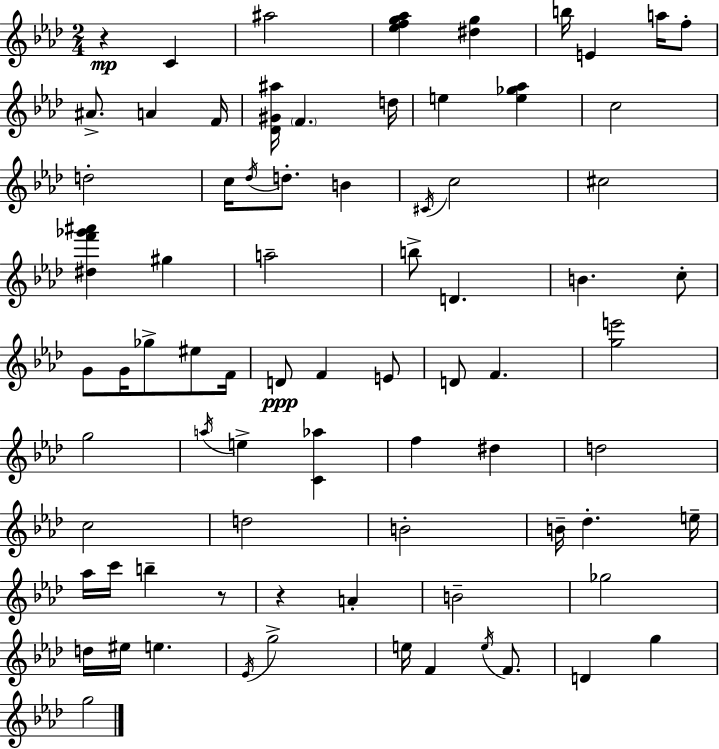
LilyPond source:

{
  \clef treble
  \numericTimeSignature
  \time 2/4
  \key f \minor
  r4\mp c'4 | ais''2 | <ees'' f'' g'' aes''>4 <dis'' g''>4 | b''16 e'4 a''16 f''8-. | \break ais'8.-> a'4 f'16 | <des' gis' ais''>16 \parenthesize f'4. d''16 | e''4 <e'' ges'' aes''>4 | c''2 | \break d''2-. | c''16 \acciaccatura { des''16 } d''8.-. b'4 | \acciaccatura { cis'16 } c''2 | cis''2 | \break <dis'' f''' ges''' ais'''>4 gis''4 | a''2-- | b''8-> d'4. | b'4. c''8-. | \break g'8 g'16 ges''8-> eis''8 f'16 | d'8\ppp f'4 e'8 | d'8 f'4. | <g'' e'''>2 | \break g''2 | \acciaccatura { a''16 } e''4-> <c' aes''>4 | f''4 dis''4 | d''2 | \break c''2 | d''2 | b'2-. | b'16-- des''4.-. e''16-- | \break aes''16 c'''16 b''4-- r8 | r4 a'4-. | b'2-- | ges''2 | \break d''16 eis''16 e''4. | \acciaccatura { ees'16 } g''2-> | e''16 f'4 \acciaccatura { e''16 } f'8. | d'4 g''4 | \break g''2 | \bar "|."
}